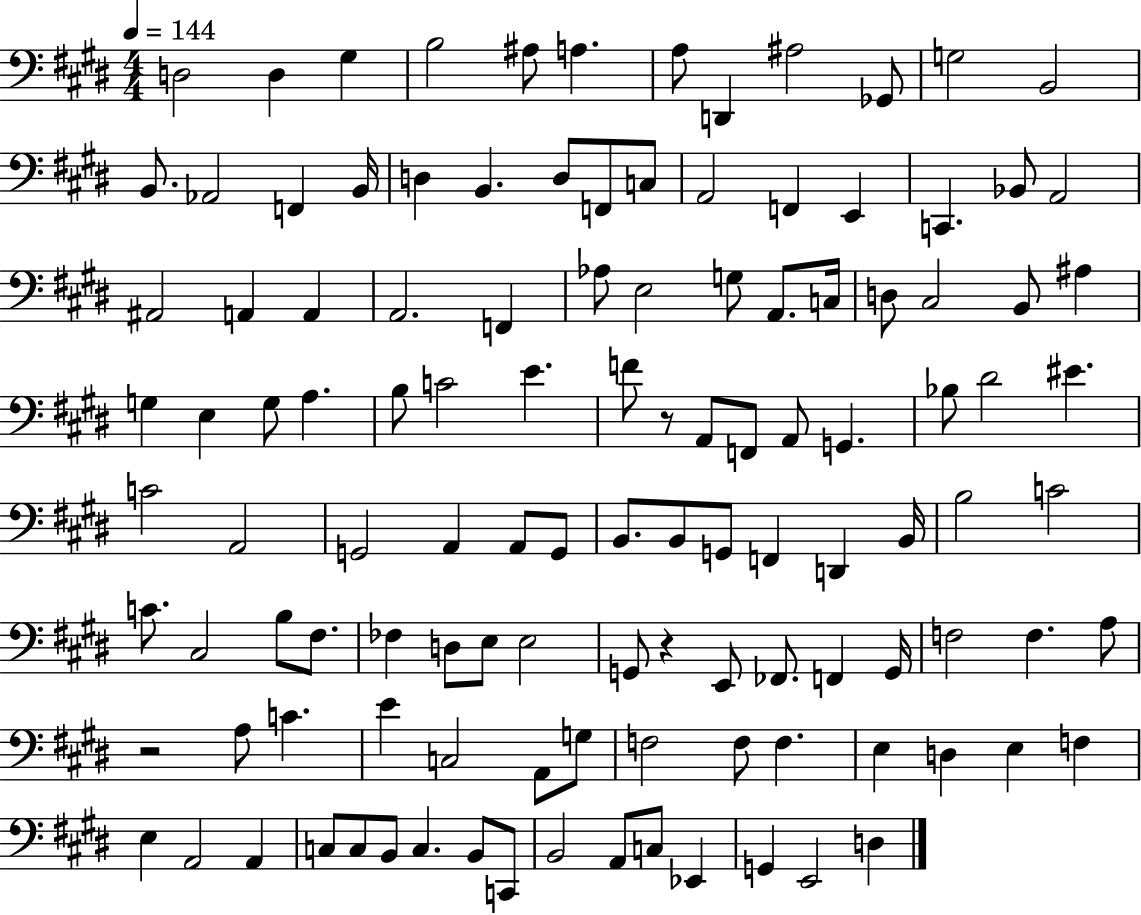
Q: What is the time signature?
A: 4/4